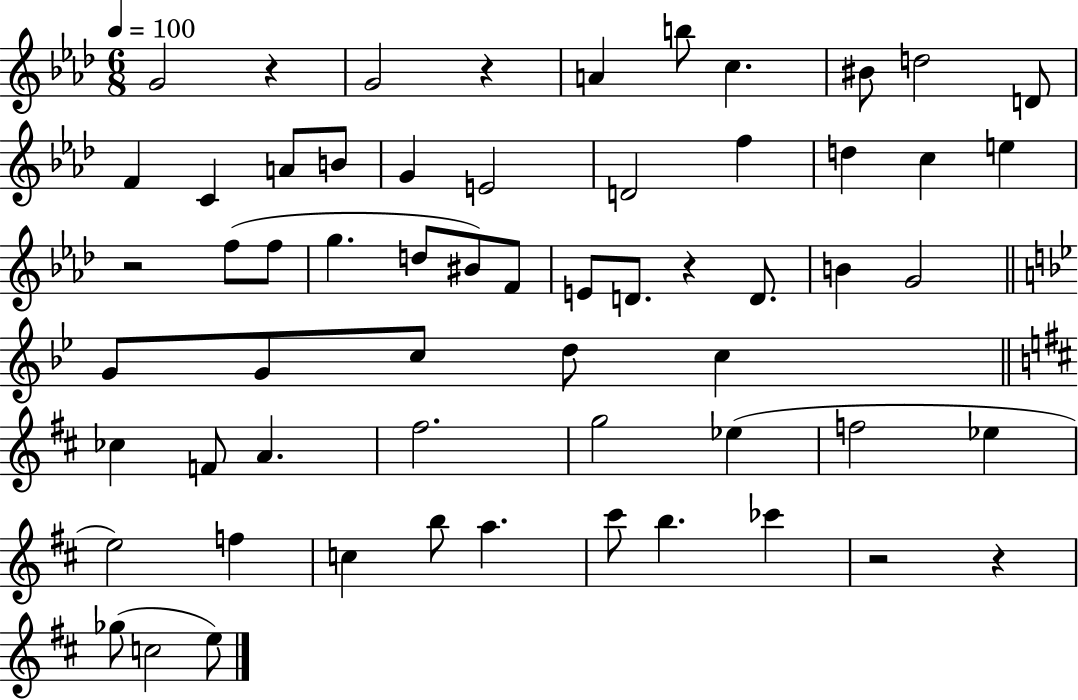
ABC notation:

X:1
T:
M:6/8
L:1/8
Q:1/4=100
K:Ab
G4 z2 | G4 z2 | =A2 =b c3 | ^B =d4 =D |
F2 C2 =A =B | G2 =E4 | =D4 f2 | =d2 c2 =e2 |
z4 (f f | g3 =d ^B) F | =E =D3/2 z2 =D3/2 | =B2 G4 ||
K:Bb
G G c d c2 ||
K:Bm
_c2 =F A3 | f6 | g4 (_e2 | =f4 _e2 |
e4) =f2 | =c2 b a3 | c' b3 _c'2 | z4 z2 |
(_g =c4 e) |]